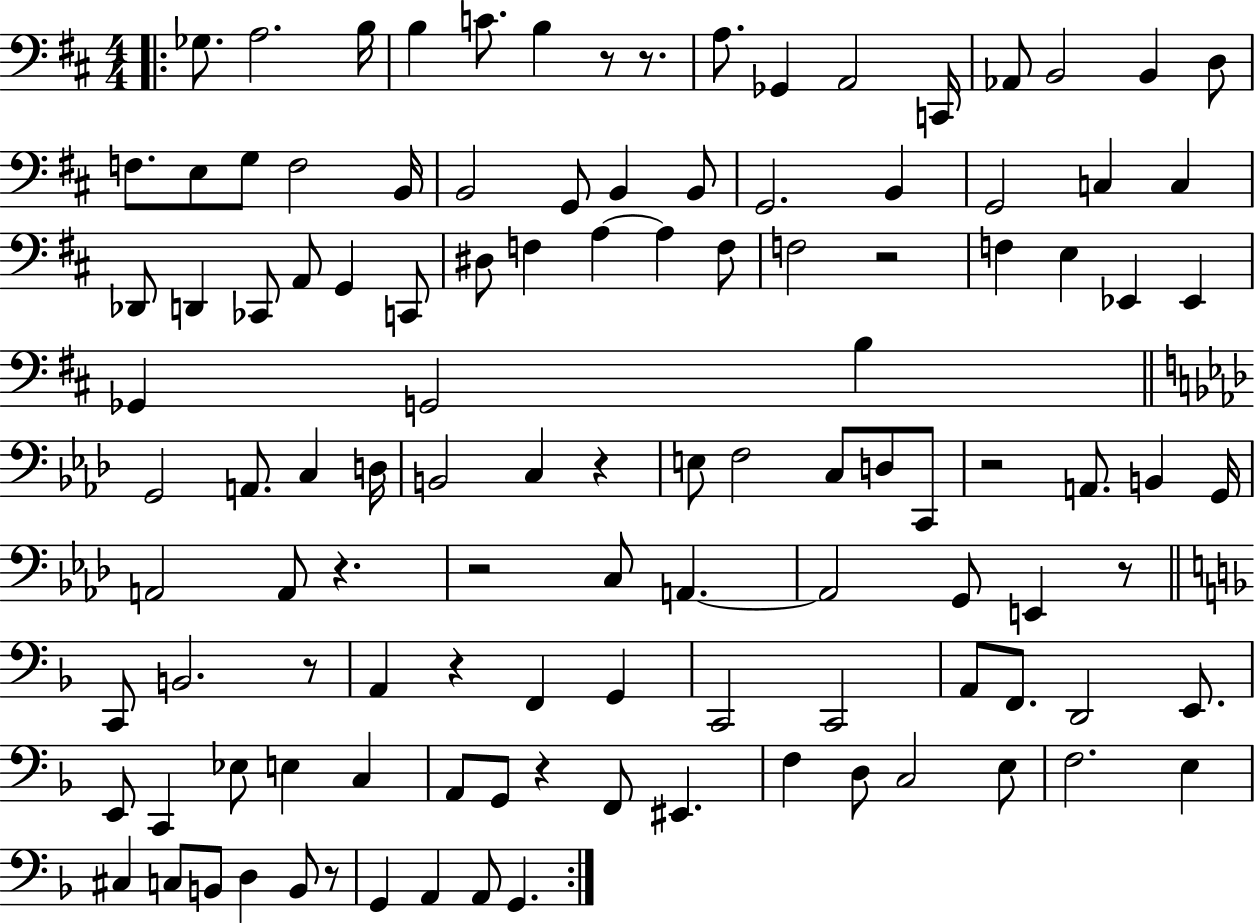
Gb3/e. A3/h. B3/s B3/q C4/e. B3/q R/e R/e. A3/e. Gb2/q A2/h C2/s Ab2/e B2/h B2/q D3/e F3/e. E3/e G3/e F3/h B2/s B2/h G2/e B2/q B2/e G2/h. B2/q G2/h C3/q C3/q Db2/e D2/q Cb2/e A2/e G2/q C2/e D#3/e F3/q A3/q A3/q F3/e F3/h R/h F3/q E3/q Eb2/q Eb2/q Gb2/q G2/h B3/q G2/h A2/e. C3/q D3/s B2/h C3/q R/q E3/e F3/h C3/e D3/e C2/e R/h A2/e. B2/q G2/s A2/h A2/e R/q. R/h C3/e A2/q. A2/h G2/e E2/q R/e C2/e B2/h. R/e A2/q R/q F2/q G2/q C2/h C2/h A2/e F2/e. D2/h E2/e. E2/e C2/q Eb3/e E3/q C3/q A2/e G2/e R/q F2/e E#2/q. F3/q D3/e C3/h E3/e F3/h. E3/q C#3/q C3/e B2/e D3/q B2/e R/e G2/q A2/q A2/e G2/q.